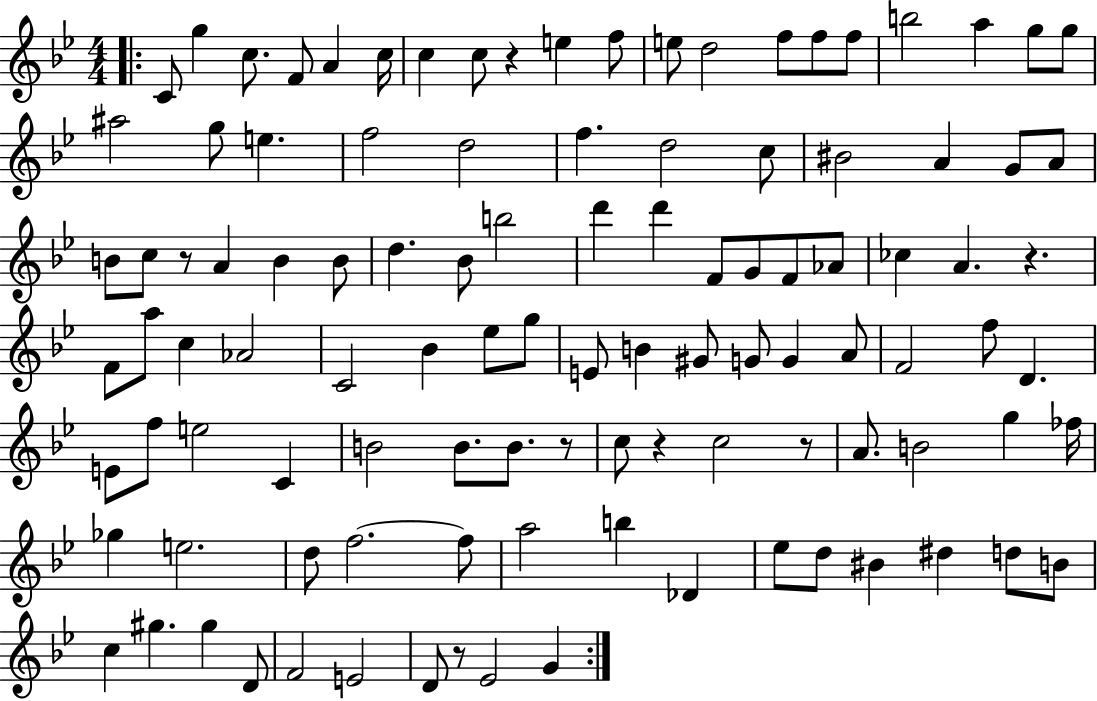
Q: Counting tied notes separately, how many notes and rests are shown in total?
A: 107